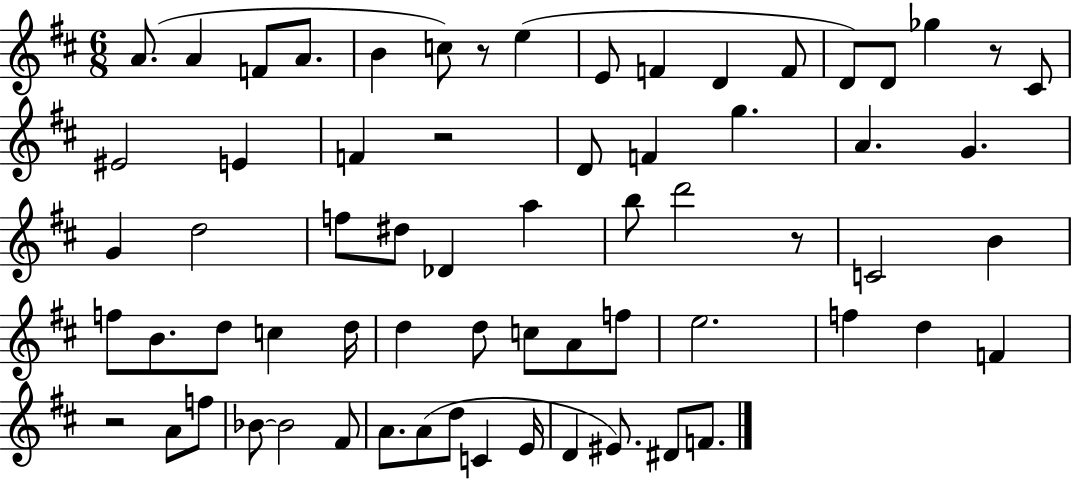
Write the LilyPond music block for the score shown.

{
  \clef treble
  \numericTimeSignature
  \time 6/8
  \key d \major
  a'8.( a'4 f'8 a'8. | b'4 c''8) r8 e''4( | e'8 f'4 d'4 f'8 | d'8) d'8 ges''4 r8 cis'8 | \break eis'2 e'4 | f'4 r2 | d'8 f'4 g''4. | a'4. g'4. | \break g'4 d''2 | f''8 dis''8 des'4 a''4 | b''8 d'''2 r8 | c'2 b'4 | \break f''8 b'8. d''8 c''4 d''16 | d''4 d''8 c''8 a'8 f''8 | e''2. | f''4 d''4 f'4 | \break r2 a'8 f''8 | bes'8~ bes'2 fis'8 | a'8. a'8( d''8 c'4 e'16 | d'4 eis'8.) dis'8 f'8. | \break \bar "|."
}